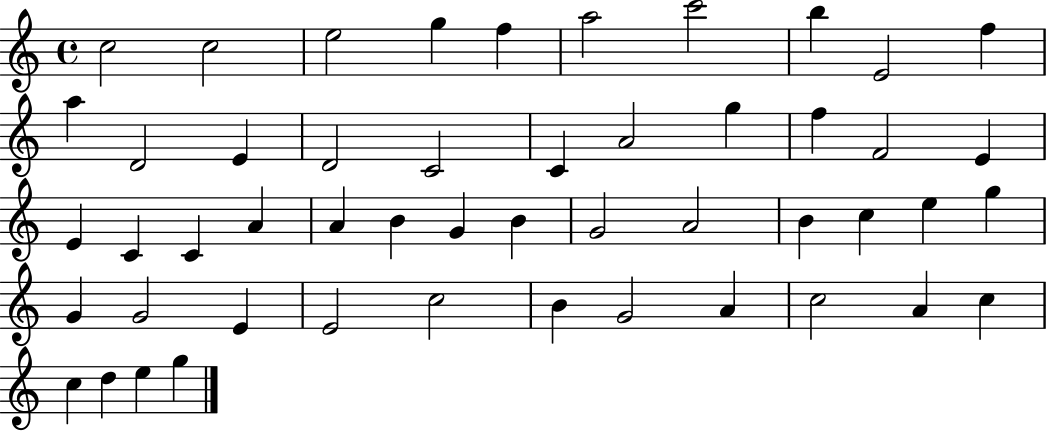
C5/h C5/h E5/h G5/q F5/q A5/h C6/h B5/q E4/h F5/q A5/q D4/h E4/q D4/h C4/h C4/q A4/h G5/q F5/q F4/h E4/q E4/q C4/q C4/q A4/q A4/q B4/q G4/q B4/q G4/h A4/h B4/q C5/q E5/q G5/q G4/q G4/h E4/q E4/h C5/h B4/q G4/h A4/q C5/h A4/q C5/q C5/q D5/q E5/q G5/q